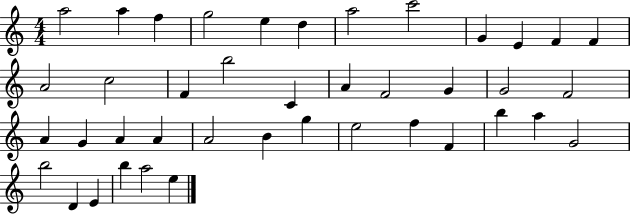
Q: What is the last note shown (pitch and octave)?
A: E5